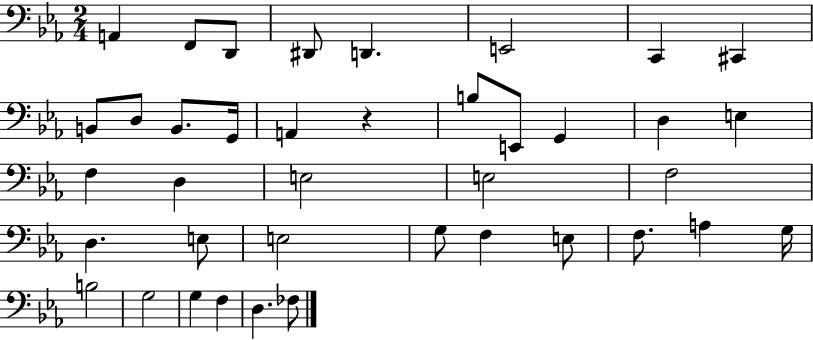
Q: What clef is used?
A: bass